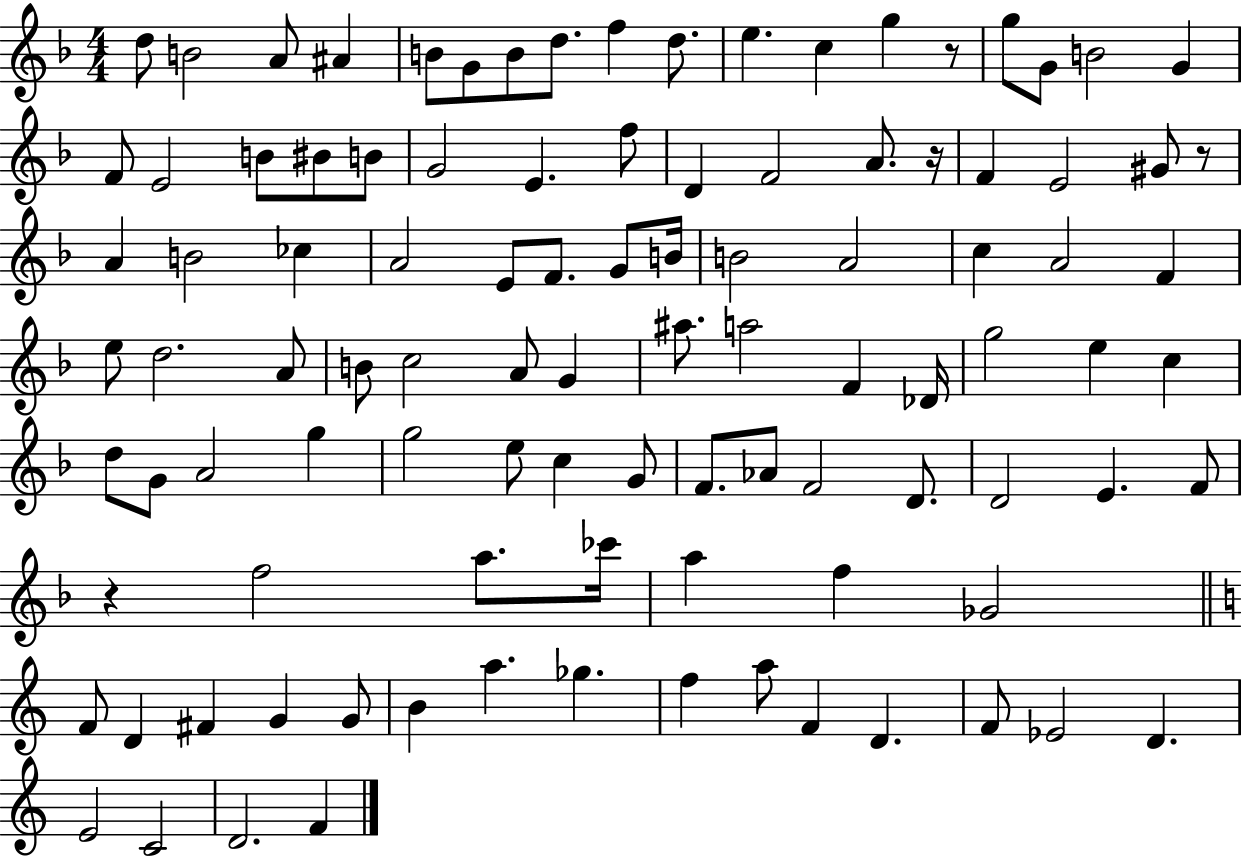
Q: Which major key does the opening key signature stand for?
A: F major